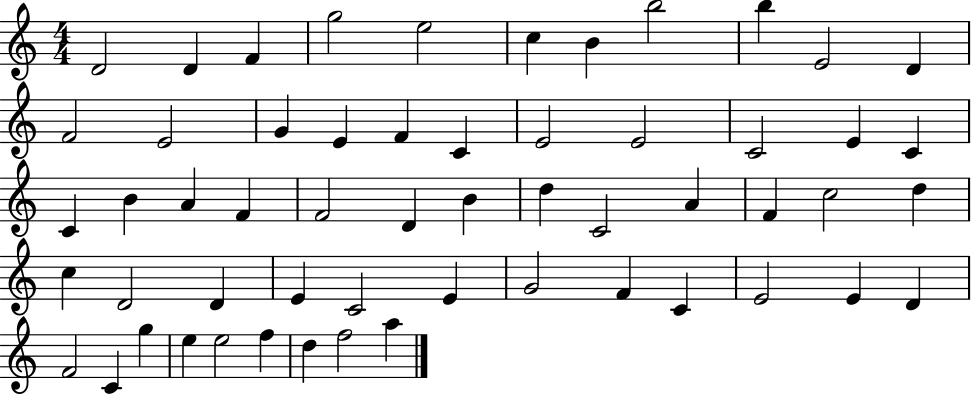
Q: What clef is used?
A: treble